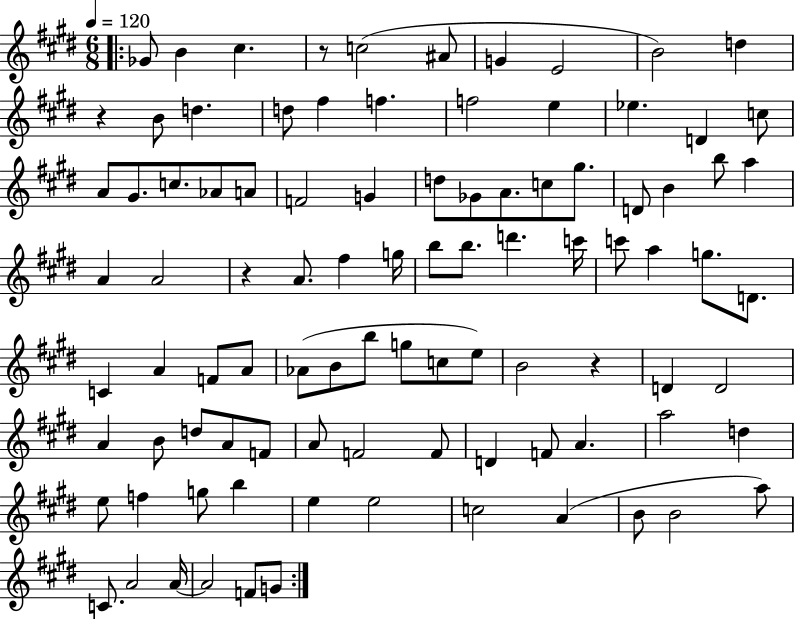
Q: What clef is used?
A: treble